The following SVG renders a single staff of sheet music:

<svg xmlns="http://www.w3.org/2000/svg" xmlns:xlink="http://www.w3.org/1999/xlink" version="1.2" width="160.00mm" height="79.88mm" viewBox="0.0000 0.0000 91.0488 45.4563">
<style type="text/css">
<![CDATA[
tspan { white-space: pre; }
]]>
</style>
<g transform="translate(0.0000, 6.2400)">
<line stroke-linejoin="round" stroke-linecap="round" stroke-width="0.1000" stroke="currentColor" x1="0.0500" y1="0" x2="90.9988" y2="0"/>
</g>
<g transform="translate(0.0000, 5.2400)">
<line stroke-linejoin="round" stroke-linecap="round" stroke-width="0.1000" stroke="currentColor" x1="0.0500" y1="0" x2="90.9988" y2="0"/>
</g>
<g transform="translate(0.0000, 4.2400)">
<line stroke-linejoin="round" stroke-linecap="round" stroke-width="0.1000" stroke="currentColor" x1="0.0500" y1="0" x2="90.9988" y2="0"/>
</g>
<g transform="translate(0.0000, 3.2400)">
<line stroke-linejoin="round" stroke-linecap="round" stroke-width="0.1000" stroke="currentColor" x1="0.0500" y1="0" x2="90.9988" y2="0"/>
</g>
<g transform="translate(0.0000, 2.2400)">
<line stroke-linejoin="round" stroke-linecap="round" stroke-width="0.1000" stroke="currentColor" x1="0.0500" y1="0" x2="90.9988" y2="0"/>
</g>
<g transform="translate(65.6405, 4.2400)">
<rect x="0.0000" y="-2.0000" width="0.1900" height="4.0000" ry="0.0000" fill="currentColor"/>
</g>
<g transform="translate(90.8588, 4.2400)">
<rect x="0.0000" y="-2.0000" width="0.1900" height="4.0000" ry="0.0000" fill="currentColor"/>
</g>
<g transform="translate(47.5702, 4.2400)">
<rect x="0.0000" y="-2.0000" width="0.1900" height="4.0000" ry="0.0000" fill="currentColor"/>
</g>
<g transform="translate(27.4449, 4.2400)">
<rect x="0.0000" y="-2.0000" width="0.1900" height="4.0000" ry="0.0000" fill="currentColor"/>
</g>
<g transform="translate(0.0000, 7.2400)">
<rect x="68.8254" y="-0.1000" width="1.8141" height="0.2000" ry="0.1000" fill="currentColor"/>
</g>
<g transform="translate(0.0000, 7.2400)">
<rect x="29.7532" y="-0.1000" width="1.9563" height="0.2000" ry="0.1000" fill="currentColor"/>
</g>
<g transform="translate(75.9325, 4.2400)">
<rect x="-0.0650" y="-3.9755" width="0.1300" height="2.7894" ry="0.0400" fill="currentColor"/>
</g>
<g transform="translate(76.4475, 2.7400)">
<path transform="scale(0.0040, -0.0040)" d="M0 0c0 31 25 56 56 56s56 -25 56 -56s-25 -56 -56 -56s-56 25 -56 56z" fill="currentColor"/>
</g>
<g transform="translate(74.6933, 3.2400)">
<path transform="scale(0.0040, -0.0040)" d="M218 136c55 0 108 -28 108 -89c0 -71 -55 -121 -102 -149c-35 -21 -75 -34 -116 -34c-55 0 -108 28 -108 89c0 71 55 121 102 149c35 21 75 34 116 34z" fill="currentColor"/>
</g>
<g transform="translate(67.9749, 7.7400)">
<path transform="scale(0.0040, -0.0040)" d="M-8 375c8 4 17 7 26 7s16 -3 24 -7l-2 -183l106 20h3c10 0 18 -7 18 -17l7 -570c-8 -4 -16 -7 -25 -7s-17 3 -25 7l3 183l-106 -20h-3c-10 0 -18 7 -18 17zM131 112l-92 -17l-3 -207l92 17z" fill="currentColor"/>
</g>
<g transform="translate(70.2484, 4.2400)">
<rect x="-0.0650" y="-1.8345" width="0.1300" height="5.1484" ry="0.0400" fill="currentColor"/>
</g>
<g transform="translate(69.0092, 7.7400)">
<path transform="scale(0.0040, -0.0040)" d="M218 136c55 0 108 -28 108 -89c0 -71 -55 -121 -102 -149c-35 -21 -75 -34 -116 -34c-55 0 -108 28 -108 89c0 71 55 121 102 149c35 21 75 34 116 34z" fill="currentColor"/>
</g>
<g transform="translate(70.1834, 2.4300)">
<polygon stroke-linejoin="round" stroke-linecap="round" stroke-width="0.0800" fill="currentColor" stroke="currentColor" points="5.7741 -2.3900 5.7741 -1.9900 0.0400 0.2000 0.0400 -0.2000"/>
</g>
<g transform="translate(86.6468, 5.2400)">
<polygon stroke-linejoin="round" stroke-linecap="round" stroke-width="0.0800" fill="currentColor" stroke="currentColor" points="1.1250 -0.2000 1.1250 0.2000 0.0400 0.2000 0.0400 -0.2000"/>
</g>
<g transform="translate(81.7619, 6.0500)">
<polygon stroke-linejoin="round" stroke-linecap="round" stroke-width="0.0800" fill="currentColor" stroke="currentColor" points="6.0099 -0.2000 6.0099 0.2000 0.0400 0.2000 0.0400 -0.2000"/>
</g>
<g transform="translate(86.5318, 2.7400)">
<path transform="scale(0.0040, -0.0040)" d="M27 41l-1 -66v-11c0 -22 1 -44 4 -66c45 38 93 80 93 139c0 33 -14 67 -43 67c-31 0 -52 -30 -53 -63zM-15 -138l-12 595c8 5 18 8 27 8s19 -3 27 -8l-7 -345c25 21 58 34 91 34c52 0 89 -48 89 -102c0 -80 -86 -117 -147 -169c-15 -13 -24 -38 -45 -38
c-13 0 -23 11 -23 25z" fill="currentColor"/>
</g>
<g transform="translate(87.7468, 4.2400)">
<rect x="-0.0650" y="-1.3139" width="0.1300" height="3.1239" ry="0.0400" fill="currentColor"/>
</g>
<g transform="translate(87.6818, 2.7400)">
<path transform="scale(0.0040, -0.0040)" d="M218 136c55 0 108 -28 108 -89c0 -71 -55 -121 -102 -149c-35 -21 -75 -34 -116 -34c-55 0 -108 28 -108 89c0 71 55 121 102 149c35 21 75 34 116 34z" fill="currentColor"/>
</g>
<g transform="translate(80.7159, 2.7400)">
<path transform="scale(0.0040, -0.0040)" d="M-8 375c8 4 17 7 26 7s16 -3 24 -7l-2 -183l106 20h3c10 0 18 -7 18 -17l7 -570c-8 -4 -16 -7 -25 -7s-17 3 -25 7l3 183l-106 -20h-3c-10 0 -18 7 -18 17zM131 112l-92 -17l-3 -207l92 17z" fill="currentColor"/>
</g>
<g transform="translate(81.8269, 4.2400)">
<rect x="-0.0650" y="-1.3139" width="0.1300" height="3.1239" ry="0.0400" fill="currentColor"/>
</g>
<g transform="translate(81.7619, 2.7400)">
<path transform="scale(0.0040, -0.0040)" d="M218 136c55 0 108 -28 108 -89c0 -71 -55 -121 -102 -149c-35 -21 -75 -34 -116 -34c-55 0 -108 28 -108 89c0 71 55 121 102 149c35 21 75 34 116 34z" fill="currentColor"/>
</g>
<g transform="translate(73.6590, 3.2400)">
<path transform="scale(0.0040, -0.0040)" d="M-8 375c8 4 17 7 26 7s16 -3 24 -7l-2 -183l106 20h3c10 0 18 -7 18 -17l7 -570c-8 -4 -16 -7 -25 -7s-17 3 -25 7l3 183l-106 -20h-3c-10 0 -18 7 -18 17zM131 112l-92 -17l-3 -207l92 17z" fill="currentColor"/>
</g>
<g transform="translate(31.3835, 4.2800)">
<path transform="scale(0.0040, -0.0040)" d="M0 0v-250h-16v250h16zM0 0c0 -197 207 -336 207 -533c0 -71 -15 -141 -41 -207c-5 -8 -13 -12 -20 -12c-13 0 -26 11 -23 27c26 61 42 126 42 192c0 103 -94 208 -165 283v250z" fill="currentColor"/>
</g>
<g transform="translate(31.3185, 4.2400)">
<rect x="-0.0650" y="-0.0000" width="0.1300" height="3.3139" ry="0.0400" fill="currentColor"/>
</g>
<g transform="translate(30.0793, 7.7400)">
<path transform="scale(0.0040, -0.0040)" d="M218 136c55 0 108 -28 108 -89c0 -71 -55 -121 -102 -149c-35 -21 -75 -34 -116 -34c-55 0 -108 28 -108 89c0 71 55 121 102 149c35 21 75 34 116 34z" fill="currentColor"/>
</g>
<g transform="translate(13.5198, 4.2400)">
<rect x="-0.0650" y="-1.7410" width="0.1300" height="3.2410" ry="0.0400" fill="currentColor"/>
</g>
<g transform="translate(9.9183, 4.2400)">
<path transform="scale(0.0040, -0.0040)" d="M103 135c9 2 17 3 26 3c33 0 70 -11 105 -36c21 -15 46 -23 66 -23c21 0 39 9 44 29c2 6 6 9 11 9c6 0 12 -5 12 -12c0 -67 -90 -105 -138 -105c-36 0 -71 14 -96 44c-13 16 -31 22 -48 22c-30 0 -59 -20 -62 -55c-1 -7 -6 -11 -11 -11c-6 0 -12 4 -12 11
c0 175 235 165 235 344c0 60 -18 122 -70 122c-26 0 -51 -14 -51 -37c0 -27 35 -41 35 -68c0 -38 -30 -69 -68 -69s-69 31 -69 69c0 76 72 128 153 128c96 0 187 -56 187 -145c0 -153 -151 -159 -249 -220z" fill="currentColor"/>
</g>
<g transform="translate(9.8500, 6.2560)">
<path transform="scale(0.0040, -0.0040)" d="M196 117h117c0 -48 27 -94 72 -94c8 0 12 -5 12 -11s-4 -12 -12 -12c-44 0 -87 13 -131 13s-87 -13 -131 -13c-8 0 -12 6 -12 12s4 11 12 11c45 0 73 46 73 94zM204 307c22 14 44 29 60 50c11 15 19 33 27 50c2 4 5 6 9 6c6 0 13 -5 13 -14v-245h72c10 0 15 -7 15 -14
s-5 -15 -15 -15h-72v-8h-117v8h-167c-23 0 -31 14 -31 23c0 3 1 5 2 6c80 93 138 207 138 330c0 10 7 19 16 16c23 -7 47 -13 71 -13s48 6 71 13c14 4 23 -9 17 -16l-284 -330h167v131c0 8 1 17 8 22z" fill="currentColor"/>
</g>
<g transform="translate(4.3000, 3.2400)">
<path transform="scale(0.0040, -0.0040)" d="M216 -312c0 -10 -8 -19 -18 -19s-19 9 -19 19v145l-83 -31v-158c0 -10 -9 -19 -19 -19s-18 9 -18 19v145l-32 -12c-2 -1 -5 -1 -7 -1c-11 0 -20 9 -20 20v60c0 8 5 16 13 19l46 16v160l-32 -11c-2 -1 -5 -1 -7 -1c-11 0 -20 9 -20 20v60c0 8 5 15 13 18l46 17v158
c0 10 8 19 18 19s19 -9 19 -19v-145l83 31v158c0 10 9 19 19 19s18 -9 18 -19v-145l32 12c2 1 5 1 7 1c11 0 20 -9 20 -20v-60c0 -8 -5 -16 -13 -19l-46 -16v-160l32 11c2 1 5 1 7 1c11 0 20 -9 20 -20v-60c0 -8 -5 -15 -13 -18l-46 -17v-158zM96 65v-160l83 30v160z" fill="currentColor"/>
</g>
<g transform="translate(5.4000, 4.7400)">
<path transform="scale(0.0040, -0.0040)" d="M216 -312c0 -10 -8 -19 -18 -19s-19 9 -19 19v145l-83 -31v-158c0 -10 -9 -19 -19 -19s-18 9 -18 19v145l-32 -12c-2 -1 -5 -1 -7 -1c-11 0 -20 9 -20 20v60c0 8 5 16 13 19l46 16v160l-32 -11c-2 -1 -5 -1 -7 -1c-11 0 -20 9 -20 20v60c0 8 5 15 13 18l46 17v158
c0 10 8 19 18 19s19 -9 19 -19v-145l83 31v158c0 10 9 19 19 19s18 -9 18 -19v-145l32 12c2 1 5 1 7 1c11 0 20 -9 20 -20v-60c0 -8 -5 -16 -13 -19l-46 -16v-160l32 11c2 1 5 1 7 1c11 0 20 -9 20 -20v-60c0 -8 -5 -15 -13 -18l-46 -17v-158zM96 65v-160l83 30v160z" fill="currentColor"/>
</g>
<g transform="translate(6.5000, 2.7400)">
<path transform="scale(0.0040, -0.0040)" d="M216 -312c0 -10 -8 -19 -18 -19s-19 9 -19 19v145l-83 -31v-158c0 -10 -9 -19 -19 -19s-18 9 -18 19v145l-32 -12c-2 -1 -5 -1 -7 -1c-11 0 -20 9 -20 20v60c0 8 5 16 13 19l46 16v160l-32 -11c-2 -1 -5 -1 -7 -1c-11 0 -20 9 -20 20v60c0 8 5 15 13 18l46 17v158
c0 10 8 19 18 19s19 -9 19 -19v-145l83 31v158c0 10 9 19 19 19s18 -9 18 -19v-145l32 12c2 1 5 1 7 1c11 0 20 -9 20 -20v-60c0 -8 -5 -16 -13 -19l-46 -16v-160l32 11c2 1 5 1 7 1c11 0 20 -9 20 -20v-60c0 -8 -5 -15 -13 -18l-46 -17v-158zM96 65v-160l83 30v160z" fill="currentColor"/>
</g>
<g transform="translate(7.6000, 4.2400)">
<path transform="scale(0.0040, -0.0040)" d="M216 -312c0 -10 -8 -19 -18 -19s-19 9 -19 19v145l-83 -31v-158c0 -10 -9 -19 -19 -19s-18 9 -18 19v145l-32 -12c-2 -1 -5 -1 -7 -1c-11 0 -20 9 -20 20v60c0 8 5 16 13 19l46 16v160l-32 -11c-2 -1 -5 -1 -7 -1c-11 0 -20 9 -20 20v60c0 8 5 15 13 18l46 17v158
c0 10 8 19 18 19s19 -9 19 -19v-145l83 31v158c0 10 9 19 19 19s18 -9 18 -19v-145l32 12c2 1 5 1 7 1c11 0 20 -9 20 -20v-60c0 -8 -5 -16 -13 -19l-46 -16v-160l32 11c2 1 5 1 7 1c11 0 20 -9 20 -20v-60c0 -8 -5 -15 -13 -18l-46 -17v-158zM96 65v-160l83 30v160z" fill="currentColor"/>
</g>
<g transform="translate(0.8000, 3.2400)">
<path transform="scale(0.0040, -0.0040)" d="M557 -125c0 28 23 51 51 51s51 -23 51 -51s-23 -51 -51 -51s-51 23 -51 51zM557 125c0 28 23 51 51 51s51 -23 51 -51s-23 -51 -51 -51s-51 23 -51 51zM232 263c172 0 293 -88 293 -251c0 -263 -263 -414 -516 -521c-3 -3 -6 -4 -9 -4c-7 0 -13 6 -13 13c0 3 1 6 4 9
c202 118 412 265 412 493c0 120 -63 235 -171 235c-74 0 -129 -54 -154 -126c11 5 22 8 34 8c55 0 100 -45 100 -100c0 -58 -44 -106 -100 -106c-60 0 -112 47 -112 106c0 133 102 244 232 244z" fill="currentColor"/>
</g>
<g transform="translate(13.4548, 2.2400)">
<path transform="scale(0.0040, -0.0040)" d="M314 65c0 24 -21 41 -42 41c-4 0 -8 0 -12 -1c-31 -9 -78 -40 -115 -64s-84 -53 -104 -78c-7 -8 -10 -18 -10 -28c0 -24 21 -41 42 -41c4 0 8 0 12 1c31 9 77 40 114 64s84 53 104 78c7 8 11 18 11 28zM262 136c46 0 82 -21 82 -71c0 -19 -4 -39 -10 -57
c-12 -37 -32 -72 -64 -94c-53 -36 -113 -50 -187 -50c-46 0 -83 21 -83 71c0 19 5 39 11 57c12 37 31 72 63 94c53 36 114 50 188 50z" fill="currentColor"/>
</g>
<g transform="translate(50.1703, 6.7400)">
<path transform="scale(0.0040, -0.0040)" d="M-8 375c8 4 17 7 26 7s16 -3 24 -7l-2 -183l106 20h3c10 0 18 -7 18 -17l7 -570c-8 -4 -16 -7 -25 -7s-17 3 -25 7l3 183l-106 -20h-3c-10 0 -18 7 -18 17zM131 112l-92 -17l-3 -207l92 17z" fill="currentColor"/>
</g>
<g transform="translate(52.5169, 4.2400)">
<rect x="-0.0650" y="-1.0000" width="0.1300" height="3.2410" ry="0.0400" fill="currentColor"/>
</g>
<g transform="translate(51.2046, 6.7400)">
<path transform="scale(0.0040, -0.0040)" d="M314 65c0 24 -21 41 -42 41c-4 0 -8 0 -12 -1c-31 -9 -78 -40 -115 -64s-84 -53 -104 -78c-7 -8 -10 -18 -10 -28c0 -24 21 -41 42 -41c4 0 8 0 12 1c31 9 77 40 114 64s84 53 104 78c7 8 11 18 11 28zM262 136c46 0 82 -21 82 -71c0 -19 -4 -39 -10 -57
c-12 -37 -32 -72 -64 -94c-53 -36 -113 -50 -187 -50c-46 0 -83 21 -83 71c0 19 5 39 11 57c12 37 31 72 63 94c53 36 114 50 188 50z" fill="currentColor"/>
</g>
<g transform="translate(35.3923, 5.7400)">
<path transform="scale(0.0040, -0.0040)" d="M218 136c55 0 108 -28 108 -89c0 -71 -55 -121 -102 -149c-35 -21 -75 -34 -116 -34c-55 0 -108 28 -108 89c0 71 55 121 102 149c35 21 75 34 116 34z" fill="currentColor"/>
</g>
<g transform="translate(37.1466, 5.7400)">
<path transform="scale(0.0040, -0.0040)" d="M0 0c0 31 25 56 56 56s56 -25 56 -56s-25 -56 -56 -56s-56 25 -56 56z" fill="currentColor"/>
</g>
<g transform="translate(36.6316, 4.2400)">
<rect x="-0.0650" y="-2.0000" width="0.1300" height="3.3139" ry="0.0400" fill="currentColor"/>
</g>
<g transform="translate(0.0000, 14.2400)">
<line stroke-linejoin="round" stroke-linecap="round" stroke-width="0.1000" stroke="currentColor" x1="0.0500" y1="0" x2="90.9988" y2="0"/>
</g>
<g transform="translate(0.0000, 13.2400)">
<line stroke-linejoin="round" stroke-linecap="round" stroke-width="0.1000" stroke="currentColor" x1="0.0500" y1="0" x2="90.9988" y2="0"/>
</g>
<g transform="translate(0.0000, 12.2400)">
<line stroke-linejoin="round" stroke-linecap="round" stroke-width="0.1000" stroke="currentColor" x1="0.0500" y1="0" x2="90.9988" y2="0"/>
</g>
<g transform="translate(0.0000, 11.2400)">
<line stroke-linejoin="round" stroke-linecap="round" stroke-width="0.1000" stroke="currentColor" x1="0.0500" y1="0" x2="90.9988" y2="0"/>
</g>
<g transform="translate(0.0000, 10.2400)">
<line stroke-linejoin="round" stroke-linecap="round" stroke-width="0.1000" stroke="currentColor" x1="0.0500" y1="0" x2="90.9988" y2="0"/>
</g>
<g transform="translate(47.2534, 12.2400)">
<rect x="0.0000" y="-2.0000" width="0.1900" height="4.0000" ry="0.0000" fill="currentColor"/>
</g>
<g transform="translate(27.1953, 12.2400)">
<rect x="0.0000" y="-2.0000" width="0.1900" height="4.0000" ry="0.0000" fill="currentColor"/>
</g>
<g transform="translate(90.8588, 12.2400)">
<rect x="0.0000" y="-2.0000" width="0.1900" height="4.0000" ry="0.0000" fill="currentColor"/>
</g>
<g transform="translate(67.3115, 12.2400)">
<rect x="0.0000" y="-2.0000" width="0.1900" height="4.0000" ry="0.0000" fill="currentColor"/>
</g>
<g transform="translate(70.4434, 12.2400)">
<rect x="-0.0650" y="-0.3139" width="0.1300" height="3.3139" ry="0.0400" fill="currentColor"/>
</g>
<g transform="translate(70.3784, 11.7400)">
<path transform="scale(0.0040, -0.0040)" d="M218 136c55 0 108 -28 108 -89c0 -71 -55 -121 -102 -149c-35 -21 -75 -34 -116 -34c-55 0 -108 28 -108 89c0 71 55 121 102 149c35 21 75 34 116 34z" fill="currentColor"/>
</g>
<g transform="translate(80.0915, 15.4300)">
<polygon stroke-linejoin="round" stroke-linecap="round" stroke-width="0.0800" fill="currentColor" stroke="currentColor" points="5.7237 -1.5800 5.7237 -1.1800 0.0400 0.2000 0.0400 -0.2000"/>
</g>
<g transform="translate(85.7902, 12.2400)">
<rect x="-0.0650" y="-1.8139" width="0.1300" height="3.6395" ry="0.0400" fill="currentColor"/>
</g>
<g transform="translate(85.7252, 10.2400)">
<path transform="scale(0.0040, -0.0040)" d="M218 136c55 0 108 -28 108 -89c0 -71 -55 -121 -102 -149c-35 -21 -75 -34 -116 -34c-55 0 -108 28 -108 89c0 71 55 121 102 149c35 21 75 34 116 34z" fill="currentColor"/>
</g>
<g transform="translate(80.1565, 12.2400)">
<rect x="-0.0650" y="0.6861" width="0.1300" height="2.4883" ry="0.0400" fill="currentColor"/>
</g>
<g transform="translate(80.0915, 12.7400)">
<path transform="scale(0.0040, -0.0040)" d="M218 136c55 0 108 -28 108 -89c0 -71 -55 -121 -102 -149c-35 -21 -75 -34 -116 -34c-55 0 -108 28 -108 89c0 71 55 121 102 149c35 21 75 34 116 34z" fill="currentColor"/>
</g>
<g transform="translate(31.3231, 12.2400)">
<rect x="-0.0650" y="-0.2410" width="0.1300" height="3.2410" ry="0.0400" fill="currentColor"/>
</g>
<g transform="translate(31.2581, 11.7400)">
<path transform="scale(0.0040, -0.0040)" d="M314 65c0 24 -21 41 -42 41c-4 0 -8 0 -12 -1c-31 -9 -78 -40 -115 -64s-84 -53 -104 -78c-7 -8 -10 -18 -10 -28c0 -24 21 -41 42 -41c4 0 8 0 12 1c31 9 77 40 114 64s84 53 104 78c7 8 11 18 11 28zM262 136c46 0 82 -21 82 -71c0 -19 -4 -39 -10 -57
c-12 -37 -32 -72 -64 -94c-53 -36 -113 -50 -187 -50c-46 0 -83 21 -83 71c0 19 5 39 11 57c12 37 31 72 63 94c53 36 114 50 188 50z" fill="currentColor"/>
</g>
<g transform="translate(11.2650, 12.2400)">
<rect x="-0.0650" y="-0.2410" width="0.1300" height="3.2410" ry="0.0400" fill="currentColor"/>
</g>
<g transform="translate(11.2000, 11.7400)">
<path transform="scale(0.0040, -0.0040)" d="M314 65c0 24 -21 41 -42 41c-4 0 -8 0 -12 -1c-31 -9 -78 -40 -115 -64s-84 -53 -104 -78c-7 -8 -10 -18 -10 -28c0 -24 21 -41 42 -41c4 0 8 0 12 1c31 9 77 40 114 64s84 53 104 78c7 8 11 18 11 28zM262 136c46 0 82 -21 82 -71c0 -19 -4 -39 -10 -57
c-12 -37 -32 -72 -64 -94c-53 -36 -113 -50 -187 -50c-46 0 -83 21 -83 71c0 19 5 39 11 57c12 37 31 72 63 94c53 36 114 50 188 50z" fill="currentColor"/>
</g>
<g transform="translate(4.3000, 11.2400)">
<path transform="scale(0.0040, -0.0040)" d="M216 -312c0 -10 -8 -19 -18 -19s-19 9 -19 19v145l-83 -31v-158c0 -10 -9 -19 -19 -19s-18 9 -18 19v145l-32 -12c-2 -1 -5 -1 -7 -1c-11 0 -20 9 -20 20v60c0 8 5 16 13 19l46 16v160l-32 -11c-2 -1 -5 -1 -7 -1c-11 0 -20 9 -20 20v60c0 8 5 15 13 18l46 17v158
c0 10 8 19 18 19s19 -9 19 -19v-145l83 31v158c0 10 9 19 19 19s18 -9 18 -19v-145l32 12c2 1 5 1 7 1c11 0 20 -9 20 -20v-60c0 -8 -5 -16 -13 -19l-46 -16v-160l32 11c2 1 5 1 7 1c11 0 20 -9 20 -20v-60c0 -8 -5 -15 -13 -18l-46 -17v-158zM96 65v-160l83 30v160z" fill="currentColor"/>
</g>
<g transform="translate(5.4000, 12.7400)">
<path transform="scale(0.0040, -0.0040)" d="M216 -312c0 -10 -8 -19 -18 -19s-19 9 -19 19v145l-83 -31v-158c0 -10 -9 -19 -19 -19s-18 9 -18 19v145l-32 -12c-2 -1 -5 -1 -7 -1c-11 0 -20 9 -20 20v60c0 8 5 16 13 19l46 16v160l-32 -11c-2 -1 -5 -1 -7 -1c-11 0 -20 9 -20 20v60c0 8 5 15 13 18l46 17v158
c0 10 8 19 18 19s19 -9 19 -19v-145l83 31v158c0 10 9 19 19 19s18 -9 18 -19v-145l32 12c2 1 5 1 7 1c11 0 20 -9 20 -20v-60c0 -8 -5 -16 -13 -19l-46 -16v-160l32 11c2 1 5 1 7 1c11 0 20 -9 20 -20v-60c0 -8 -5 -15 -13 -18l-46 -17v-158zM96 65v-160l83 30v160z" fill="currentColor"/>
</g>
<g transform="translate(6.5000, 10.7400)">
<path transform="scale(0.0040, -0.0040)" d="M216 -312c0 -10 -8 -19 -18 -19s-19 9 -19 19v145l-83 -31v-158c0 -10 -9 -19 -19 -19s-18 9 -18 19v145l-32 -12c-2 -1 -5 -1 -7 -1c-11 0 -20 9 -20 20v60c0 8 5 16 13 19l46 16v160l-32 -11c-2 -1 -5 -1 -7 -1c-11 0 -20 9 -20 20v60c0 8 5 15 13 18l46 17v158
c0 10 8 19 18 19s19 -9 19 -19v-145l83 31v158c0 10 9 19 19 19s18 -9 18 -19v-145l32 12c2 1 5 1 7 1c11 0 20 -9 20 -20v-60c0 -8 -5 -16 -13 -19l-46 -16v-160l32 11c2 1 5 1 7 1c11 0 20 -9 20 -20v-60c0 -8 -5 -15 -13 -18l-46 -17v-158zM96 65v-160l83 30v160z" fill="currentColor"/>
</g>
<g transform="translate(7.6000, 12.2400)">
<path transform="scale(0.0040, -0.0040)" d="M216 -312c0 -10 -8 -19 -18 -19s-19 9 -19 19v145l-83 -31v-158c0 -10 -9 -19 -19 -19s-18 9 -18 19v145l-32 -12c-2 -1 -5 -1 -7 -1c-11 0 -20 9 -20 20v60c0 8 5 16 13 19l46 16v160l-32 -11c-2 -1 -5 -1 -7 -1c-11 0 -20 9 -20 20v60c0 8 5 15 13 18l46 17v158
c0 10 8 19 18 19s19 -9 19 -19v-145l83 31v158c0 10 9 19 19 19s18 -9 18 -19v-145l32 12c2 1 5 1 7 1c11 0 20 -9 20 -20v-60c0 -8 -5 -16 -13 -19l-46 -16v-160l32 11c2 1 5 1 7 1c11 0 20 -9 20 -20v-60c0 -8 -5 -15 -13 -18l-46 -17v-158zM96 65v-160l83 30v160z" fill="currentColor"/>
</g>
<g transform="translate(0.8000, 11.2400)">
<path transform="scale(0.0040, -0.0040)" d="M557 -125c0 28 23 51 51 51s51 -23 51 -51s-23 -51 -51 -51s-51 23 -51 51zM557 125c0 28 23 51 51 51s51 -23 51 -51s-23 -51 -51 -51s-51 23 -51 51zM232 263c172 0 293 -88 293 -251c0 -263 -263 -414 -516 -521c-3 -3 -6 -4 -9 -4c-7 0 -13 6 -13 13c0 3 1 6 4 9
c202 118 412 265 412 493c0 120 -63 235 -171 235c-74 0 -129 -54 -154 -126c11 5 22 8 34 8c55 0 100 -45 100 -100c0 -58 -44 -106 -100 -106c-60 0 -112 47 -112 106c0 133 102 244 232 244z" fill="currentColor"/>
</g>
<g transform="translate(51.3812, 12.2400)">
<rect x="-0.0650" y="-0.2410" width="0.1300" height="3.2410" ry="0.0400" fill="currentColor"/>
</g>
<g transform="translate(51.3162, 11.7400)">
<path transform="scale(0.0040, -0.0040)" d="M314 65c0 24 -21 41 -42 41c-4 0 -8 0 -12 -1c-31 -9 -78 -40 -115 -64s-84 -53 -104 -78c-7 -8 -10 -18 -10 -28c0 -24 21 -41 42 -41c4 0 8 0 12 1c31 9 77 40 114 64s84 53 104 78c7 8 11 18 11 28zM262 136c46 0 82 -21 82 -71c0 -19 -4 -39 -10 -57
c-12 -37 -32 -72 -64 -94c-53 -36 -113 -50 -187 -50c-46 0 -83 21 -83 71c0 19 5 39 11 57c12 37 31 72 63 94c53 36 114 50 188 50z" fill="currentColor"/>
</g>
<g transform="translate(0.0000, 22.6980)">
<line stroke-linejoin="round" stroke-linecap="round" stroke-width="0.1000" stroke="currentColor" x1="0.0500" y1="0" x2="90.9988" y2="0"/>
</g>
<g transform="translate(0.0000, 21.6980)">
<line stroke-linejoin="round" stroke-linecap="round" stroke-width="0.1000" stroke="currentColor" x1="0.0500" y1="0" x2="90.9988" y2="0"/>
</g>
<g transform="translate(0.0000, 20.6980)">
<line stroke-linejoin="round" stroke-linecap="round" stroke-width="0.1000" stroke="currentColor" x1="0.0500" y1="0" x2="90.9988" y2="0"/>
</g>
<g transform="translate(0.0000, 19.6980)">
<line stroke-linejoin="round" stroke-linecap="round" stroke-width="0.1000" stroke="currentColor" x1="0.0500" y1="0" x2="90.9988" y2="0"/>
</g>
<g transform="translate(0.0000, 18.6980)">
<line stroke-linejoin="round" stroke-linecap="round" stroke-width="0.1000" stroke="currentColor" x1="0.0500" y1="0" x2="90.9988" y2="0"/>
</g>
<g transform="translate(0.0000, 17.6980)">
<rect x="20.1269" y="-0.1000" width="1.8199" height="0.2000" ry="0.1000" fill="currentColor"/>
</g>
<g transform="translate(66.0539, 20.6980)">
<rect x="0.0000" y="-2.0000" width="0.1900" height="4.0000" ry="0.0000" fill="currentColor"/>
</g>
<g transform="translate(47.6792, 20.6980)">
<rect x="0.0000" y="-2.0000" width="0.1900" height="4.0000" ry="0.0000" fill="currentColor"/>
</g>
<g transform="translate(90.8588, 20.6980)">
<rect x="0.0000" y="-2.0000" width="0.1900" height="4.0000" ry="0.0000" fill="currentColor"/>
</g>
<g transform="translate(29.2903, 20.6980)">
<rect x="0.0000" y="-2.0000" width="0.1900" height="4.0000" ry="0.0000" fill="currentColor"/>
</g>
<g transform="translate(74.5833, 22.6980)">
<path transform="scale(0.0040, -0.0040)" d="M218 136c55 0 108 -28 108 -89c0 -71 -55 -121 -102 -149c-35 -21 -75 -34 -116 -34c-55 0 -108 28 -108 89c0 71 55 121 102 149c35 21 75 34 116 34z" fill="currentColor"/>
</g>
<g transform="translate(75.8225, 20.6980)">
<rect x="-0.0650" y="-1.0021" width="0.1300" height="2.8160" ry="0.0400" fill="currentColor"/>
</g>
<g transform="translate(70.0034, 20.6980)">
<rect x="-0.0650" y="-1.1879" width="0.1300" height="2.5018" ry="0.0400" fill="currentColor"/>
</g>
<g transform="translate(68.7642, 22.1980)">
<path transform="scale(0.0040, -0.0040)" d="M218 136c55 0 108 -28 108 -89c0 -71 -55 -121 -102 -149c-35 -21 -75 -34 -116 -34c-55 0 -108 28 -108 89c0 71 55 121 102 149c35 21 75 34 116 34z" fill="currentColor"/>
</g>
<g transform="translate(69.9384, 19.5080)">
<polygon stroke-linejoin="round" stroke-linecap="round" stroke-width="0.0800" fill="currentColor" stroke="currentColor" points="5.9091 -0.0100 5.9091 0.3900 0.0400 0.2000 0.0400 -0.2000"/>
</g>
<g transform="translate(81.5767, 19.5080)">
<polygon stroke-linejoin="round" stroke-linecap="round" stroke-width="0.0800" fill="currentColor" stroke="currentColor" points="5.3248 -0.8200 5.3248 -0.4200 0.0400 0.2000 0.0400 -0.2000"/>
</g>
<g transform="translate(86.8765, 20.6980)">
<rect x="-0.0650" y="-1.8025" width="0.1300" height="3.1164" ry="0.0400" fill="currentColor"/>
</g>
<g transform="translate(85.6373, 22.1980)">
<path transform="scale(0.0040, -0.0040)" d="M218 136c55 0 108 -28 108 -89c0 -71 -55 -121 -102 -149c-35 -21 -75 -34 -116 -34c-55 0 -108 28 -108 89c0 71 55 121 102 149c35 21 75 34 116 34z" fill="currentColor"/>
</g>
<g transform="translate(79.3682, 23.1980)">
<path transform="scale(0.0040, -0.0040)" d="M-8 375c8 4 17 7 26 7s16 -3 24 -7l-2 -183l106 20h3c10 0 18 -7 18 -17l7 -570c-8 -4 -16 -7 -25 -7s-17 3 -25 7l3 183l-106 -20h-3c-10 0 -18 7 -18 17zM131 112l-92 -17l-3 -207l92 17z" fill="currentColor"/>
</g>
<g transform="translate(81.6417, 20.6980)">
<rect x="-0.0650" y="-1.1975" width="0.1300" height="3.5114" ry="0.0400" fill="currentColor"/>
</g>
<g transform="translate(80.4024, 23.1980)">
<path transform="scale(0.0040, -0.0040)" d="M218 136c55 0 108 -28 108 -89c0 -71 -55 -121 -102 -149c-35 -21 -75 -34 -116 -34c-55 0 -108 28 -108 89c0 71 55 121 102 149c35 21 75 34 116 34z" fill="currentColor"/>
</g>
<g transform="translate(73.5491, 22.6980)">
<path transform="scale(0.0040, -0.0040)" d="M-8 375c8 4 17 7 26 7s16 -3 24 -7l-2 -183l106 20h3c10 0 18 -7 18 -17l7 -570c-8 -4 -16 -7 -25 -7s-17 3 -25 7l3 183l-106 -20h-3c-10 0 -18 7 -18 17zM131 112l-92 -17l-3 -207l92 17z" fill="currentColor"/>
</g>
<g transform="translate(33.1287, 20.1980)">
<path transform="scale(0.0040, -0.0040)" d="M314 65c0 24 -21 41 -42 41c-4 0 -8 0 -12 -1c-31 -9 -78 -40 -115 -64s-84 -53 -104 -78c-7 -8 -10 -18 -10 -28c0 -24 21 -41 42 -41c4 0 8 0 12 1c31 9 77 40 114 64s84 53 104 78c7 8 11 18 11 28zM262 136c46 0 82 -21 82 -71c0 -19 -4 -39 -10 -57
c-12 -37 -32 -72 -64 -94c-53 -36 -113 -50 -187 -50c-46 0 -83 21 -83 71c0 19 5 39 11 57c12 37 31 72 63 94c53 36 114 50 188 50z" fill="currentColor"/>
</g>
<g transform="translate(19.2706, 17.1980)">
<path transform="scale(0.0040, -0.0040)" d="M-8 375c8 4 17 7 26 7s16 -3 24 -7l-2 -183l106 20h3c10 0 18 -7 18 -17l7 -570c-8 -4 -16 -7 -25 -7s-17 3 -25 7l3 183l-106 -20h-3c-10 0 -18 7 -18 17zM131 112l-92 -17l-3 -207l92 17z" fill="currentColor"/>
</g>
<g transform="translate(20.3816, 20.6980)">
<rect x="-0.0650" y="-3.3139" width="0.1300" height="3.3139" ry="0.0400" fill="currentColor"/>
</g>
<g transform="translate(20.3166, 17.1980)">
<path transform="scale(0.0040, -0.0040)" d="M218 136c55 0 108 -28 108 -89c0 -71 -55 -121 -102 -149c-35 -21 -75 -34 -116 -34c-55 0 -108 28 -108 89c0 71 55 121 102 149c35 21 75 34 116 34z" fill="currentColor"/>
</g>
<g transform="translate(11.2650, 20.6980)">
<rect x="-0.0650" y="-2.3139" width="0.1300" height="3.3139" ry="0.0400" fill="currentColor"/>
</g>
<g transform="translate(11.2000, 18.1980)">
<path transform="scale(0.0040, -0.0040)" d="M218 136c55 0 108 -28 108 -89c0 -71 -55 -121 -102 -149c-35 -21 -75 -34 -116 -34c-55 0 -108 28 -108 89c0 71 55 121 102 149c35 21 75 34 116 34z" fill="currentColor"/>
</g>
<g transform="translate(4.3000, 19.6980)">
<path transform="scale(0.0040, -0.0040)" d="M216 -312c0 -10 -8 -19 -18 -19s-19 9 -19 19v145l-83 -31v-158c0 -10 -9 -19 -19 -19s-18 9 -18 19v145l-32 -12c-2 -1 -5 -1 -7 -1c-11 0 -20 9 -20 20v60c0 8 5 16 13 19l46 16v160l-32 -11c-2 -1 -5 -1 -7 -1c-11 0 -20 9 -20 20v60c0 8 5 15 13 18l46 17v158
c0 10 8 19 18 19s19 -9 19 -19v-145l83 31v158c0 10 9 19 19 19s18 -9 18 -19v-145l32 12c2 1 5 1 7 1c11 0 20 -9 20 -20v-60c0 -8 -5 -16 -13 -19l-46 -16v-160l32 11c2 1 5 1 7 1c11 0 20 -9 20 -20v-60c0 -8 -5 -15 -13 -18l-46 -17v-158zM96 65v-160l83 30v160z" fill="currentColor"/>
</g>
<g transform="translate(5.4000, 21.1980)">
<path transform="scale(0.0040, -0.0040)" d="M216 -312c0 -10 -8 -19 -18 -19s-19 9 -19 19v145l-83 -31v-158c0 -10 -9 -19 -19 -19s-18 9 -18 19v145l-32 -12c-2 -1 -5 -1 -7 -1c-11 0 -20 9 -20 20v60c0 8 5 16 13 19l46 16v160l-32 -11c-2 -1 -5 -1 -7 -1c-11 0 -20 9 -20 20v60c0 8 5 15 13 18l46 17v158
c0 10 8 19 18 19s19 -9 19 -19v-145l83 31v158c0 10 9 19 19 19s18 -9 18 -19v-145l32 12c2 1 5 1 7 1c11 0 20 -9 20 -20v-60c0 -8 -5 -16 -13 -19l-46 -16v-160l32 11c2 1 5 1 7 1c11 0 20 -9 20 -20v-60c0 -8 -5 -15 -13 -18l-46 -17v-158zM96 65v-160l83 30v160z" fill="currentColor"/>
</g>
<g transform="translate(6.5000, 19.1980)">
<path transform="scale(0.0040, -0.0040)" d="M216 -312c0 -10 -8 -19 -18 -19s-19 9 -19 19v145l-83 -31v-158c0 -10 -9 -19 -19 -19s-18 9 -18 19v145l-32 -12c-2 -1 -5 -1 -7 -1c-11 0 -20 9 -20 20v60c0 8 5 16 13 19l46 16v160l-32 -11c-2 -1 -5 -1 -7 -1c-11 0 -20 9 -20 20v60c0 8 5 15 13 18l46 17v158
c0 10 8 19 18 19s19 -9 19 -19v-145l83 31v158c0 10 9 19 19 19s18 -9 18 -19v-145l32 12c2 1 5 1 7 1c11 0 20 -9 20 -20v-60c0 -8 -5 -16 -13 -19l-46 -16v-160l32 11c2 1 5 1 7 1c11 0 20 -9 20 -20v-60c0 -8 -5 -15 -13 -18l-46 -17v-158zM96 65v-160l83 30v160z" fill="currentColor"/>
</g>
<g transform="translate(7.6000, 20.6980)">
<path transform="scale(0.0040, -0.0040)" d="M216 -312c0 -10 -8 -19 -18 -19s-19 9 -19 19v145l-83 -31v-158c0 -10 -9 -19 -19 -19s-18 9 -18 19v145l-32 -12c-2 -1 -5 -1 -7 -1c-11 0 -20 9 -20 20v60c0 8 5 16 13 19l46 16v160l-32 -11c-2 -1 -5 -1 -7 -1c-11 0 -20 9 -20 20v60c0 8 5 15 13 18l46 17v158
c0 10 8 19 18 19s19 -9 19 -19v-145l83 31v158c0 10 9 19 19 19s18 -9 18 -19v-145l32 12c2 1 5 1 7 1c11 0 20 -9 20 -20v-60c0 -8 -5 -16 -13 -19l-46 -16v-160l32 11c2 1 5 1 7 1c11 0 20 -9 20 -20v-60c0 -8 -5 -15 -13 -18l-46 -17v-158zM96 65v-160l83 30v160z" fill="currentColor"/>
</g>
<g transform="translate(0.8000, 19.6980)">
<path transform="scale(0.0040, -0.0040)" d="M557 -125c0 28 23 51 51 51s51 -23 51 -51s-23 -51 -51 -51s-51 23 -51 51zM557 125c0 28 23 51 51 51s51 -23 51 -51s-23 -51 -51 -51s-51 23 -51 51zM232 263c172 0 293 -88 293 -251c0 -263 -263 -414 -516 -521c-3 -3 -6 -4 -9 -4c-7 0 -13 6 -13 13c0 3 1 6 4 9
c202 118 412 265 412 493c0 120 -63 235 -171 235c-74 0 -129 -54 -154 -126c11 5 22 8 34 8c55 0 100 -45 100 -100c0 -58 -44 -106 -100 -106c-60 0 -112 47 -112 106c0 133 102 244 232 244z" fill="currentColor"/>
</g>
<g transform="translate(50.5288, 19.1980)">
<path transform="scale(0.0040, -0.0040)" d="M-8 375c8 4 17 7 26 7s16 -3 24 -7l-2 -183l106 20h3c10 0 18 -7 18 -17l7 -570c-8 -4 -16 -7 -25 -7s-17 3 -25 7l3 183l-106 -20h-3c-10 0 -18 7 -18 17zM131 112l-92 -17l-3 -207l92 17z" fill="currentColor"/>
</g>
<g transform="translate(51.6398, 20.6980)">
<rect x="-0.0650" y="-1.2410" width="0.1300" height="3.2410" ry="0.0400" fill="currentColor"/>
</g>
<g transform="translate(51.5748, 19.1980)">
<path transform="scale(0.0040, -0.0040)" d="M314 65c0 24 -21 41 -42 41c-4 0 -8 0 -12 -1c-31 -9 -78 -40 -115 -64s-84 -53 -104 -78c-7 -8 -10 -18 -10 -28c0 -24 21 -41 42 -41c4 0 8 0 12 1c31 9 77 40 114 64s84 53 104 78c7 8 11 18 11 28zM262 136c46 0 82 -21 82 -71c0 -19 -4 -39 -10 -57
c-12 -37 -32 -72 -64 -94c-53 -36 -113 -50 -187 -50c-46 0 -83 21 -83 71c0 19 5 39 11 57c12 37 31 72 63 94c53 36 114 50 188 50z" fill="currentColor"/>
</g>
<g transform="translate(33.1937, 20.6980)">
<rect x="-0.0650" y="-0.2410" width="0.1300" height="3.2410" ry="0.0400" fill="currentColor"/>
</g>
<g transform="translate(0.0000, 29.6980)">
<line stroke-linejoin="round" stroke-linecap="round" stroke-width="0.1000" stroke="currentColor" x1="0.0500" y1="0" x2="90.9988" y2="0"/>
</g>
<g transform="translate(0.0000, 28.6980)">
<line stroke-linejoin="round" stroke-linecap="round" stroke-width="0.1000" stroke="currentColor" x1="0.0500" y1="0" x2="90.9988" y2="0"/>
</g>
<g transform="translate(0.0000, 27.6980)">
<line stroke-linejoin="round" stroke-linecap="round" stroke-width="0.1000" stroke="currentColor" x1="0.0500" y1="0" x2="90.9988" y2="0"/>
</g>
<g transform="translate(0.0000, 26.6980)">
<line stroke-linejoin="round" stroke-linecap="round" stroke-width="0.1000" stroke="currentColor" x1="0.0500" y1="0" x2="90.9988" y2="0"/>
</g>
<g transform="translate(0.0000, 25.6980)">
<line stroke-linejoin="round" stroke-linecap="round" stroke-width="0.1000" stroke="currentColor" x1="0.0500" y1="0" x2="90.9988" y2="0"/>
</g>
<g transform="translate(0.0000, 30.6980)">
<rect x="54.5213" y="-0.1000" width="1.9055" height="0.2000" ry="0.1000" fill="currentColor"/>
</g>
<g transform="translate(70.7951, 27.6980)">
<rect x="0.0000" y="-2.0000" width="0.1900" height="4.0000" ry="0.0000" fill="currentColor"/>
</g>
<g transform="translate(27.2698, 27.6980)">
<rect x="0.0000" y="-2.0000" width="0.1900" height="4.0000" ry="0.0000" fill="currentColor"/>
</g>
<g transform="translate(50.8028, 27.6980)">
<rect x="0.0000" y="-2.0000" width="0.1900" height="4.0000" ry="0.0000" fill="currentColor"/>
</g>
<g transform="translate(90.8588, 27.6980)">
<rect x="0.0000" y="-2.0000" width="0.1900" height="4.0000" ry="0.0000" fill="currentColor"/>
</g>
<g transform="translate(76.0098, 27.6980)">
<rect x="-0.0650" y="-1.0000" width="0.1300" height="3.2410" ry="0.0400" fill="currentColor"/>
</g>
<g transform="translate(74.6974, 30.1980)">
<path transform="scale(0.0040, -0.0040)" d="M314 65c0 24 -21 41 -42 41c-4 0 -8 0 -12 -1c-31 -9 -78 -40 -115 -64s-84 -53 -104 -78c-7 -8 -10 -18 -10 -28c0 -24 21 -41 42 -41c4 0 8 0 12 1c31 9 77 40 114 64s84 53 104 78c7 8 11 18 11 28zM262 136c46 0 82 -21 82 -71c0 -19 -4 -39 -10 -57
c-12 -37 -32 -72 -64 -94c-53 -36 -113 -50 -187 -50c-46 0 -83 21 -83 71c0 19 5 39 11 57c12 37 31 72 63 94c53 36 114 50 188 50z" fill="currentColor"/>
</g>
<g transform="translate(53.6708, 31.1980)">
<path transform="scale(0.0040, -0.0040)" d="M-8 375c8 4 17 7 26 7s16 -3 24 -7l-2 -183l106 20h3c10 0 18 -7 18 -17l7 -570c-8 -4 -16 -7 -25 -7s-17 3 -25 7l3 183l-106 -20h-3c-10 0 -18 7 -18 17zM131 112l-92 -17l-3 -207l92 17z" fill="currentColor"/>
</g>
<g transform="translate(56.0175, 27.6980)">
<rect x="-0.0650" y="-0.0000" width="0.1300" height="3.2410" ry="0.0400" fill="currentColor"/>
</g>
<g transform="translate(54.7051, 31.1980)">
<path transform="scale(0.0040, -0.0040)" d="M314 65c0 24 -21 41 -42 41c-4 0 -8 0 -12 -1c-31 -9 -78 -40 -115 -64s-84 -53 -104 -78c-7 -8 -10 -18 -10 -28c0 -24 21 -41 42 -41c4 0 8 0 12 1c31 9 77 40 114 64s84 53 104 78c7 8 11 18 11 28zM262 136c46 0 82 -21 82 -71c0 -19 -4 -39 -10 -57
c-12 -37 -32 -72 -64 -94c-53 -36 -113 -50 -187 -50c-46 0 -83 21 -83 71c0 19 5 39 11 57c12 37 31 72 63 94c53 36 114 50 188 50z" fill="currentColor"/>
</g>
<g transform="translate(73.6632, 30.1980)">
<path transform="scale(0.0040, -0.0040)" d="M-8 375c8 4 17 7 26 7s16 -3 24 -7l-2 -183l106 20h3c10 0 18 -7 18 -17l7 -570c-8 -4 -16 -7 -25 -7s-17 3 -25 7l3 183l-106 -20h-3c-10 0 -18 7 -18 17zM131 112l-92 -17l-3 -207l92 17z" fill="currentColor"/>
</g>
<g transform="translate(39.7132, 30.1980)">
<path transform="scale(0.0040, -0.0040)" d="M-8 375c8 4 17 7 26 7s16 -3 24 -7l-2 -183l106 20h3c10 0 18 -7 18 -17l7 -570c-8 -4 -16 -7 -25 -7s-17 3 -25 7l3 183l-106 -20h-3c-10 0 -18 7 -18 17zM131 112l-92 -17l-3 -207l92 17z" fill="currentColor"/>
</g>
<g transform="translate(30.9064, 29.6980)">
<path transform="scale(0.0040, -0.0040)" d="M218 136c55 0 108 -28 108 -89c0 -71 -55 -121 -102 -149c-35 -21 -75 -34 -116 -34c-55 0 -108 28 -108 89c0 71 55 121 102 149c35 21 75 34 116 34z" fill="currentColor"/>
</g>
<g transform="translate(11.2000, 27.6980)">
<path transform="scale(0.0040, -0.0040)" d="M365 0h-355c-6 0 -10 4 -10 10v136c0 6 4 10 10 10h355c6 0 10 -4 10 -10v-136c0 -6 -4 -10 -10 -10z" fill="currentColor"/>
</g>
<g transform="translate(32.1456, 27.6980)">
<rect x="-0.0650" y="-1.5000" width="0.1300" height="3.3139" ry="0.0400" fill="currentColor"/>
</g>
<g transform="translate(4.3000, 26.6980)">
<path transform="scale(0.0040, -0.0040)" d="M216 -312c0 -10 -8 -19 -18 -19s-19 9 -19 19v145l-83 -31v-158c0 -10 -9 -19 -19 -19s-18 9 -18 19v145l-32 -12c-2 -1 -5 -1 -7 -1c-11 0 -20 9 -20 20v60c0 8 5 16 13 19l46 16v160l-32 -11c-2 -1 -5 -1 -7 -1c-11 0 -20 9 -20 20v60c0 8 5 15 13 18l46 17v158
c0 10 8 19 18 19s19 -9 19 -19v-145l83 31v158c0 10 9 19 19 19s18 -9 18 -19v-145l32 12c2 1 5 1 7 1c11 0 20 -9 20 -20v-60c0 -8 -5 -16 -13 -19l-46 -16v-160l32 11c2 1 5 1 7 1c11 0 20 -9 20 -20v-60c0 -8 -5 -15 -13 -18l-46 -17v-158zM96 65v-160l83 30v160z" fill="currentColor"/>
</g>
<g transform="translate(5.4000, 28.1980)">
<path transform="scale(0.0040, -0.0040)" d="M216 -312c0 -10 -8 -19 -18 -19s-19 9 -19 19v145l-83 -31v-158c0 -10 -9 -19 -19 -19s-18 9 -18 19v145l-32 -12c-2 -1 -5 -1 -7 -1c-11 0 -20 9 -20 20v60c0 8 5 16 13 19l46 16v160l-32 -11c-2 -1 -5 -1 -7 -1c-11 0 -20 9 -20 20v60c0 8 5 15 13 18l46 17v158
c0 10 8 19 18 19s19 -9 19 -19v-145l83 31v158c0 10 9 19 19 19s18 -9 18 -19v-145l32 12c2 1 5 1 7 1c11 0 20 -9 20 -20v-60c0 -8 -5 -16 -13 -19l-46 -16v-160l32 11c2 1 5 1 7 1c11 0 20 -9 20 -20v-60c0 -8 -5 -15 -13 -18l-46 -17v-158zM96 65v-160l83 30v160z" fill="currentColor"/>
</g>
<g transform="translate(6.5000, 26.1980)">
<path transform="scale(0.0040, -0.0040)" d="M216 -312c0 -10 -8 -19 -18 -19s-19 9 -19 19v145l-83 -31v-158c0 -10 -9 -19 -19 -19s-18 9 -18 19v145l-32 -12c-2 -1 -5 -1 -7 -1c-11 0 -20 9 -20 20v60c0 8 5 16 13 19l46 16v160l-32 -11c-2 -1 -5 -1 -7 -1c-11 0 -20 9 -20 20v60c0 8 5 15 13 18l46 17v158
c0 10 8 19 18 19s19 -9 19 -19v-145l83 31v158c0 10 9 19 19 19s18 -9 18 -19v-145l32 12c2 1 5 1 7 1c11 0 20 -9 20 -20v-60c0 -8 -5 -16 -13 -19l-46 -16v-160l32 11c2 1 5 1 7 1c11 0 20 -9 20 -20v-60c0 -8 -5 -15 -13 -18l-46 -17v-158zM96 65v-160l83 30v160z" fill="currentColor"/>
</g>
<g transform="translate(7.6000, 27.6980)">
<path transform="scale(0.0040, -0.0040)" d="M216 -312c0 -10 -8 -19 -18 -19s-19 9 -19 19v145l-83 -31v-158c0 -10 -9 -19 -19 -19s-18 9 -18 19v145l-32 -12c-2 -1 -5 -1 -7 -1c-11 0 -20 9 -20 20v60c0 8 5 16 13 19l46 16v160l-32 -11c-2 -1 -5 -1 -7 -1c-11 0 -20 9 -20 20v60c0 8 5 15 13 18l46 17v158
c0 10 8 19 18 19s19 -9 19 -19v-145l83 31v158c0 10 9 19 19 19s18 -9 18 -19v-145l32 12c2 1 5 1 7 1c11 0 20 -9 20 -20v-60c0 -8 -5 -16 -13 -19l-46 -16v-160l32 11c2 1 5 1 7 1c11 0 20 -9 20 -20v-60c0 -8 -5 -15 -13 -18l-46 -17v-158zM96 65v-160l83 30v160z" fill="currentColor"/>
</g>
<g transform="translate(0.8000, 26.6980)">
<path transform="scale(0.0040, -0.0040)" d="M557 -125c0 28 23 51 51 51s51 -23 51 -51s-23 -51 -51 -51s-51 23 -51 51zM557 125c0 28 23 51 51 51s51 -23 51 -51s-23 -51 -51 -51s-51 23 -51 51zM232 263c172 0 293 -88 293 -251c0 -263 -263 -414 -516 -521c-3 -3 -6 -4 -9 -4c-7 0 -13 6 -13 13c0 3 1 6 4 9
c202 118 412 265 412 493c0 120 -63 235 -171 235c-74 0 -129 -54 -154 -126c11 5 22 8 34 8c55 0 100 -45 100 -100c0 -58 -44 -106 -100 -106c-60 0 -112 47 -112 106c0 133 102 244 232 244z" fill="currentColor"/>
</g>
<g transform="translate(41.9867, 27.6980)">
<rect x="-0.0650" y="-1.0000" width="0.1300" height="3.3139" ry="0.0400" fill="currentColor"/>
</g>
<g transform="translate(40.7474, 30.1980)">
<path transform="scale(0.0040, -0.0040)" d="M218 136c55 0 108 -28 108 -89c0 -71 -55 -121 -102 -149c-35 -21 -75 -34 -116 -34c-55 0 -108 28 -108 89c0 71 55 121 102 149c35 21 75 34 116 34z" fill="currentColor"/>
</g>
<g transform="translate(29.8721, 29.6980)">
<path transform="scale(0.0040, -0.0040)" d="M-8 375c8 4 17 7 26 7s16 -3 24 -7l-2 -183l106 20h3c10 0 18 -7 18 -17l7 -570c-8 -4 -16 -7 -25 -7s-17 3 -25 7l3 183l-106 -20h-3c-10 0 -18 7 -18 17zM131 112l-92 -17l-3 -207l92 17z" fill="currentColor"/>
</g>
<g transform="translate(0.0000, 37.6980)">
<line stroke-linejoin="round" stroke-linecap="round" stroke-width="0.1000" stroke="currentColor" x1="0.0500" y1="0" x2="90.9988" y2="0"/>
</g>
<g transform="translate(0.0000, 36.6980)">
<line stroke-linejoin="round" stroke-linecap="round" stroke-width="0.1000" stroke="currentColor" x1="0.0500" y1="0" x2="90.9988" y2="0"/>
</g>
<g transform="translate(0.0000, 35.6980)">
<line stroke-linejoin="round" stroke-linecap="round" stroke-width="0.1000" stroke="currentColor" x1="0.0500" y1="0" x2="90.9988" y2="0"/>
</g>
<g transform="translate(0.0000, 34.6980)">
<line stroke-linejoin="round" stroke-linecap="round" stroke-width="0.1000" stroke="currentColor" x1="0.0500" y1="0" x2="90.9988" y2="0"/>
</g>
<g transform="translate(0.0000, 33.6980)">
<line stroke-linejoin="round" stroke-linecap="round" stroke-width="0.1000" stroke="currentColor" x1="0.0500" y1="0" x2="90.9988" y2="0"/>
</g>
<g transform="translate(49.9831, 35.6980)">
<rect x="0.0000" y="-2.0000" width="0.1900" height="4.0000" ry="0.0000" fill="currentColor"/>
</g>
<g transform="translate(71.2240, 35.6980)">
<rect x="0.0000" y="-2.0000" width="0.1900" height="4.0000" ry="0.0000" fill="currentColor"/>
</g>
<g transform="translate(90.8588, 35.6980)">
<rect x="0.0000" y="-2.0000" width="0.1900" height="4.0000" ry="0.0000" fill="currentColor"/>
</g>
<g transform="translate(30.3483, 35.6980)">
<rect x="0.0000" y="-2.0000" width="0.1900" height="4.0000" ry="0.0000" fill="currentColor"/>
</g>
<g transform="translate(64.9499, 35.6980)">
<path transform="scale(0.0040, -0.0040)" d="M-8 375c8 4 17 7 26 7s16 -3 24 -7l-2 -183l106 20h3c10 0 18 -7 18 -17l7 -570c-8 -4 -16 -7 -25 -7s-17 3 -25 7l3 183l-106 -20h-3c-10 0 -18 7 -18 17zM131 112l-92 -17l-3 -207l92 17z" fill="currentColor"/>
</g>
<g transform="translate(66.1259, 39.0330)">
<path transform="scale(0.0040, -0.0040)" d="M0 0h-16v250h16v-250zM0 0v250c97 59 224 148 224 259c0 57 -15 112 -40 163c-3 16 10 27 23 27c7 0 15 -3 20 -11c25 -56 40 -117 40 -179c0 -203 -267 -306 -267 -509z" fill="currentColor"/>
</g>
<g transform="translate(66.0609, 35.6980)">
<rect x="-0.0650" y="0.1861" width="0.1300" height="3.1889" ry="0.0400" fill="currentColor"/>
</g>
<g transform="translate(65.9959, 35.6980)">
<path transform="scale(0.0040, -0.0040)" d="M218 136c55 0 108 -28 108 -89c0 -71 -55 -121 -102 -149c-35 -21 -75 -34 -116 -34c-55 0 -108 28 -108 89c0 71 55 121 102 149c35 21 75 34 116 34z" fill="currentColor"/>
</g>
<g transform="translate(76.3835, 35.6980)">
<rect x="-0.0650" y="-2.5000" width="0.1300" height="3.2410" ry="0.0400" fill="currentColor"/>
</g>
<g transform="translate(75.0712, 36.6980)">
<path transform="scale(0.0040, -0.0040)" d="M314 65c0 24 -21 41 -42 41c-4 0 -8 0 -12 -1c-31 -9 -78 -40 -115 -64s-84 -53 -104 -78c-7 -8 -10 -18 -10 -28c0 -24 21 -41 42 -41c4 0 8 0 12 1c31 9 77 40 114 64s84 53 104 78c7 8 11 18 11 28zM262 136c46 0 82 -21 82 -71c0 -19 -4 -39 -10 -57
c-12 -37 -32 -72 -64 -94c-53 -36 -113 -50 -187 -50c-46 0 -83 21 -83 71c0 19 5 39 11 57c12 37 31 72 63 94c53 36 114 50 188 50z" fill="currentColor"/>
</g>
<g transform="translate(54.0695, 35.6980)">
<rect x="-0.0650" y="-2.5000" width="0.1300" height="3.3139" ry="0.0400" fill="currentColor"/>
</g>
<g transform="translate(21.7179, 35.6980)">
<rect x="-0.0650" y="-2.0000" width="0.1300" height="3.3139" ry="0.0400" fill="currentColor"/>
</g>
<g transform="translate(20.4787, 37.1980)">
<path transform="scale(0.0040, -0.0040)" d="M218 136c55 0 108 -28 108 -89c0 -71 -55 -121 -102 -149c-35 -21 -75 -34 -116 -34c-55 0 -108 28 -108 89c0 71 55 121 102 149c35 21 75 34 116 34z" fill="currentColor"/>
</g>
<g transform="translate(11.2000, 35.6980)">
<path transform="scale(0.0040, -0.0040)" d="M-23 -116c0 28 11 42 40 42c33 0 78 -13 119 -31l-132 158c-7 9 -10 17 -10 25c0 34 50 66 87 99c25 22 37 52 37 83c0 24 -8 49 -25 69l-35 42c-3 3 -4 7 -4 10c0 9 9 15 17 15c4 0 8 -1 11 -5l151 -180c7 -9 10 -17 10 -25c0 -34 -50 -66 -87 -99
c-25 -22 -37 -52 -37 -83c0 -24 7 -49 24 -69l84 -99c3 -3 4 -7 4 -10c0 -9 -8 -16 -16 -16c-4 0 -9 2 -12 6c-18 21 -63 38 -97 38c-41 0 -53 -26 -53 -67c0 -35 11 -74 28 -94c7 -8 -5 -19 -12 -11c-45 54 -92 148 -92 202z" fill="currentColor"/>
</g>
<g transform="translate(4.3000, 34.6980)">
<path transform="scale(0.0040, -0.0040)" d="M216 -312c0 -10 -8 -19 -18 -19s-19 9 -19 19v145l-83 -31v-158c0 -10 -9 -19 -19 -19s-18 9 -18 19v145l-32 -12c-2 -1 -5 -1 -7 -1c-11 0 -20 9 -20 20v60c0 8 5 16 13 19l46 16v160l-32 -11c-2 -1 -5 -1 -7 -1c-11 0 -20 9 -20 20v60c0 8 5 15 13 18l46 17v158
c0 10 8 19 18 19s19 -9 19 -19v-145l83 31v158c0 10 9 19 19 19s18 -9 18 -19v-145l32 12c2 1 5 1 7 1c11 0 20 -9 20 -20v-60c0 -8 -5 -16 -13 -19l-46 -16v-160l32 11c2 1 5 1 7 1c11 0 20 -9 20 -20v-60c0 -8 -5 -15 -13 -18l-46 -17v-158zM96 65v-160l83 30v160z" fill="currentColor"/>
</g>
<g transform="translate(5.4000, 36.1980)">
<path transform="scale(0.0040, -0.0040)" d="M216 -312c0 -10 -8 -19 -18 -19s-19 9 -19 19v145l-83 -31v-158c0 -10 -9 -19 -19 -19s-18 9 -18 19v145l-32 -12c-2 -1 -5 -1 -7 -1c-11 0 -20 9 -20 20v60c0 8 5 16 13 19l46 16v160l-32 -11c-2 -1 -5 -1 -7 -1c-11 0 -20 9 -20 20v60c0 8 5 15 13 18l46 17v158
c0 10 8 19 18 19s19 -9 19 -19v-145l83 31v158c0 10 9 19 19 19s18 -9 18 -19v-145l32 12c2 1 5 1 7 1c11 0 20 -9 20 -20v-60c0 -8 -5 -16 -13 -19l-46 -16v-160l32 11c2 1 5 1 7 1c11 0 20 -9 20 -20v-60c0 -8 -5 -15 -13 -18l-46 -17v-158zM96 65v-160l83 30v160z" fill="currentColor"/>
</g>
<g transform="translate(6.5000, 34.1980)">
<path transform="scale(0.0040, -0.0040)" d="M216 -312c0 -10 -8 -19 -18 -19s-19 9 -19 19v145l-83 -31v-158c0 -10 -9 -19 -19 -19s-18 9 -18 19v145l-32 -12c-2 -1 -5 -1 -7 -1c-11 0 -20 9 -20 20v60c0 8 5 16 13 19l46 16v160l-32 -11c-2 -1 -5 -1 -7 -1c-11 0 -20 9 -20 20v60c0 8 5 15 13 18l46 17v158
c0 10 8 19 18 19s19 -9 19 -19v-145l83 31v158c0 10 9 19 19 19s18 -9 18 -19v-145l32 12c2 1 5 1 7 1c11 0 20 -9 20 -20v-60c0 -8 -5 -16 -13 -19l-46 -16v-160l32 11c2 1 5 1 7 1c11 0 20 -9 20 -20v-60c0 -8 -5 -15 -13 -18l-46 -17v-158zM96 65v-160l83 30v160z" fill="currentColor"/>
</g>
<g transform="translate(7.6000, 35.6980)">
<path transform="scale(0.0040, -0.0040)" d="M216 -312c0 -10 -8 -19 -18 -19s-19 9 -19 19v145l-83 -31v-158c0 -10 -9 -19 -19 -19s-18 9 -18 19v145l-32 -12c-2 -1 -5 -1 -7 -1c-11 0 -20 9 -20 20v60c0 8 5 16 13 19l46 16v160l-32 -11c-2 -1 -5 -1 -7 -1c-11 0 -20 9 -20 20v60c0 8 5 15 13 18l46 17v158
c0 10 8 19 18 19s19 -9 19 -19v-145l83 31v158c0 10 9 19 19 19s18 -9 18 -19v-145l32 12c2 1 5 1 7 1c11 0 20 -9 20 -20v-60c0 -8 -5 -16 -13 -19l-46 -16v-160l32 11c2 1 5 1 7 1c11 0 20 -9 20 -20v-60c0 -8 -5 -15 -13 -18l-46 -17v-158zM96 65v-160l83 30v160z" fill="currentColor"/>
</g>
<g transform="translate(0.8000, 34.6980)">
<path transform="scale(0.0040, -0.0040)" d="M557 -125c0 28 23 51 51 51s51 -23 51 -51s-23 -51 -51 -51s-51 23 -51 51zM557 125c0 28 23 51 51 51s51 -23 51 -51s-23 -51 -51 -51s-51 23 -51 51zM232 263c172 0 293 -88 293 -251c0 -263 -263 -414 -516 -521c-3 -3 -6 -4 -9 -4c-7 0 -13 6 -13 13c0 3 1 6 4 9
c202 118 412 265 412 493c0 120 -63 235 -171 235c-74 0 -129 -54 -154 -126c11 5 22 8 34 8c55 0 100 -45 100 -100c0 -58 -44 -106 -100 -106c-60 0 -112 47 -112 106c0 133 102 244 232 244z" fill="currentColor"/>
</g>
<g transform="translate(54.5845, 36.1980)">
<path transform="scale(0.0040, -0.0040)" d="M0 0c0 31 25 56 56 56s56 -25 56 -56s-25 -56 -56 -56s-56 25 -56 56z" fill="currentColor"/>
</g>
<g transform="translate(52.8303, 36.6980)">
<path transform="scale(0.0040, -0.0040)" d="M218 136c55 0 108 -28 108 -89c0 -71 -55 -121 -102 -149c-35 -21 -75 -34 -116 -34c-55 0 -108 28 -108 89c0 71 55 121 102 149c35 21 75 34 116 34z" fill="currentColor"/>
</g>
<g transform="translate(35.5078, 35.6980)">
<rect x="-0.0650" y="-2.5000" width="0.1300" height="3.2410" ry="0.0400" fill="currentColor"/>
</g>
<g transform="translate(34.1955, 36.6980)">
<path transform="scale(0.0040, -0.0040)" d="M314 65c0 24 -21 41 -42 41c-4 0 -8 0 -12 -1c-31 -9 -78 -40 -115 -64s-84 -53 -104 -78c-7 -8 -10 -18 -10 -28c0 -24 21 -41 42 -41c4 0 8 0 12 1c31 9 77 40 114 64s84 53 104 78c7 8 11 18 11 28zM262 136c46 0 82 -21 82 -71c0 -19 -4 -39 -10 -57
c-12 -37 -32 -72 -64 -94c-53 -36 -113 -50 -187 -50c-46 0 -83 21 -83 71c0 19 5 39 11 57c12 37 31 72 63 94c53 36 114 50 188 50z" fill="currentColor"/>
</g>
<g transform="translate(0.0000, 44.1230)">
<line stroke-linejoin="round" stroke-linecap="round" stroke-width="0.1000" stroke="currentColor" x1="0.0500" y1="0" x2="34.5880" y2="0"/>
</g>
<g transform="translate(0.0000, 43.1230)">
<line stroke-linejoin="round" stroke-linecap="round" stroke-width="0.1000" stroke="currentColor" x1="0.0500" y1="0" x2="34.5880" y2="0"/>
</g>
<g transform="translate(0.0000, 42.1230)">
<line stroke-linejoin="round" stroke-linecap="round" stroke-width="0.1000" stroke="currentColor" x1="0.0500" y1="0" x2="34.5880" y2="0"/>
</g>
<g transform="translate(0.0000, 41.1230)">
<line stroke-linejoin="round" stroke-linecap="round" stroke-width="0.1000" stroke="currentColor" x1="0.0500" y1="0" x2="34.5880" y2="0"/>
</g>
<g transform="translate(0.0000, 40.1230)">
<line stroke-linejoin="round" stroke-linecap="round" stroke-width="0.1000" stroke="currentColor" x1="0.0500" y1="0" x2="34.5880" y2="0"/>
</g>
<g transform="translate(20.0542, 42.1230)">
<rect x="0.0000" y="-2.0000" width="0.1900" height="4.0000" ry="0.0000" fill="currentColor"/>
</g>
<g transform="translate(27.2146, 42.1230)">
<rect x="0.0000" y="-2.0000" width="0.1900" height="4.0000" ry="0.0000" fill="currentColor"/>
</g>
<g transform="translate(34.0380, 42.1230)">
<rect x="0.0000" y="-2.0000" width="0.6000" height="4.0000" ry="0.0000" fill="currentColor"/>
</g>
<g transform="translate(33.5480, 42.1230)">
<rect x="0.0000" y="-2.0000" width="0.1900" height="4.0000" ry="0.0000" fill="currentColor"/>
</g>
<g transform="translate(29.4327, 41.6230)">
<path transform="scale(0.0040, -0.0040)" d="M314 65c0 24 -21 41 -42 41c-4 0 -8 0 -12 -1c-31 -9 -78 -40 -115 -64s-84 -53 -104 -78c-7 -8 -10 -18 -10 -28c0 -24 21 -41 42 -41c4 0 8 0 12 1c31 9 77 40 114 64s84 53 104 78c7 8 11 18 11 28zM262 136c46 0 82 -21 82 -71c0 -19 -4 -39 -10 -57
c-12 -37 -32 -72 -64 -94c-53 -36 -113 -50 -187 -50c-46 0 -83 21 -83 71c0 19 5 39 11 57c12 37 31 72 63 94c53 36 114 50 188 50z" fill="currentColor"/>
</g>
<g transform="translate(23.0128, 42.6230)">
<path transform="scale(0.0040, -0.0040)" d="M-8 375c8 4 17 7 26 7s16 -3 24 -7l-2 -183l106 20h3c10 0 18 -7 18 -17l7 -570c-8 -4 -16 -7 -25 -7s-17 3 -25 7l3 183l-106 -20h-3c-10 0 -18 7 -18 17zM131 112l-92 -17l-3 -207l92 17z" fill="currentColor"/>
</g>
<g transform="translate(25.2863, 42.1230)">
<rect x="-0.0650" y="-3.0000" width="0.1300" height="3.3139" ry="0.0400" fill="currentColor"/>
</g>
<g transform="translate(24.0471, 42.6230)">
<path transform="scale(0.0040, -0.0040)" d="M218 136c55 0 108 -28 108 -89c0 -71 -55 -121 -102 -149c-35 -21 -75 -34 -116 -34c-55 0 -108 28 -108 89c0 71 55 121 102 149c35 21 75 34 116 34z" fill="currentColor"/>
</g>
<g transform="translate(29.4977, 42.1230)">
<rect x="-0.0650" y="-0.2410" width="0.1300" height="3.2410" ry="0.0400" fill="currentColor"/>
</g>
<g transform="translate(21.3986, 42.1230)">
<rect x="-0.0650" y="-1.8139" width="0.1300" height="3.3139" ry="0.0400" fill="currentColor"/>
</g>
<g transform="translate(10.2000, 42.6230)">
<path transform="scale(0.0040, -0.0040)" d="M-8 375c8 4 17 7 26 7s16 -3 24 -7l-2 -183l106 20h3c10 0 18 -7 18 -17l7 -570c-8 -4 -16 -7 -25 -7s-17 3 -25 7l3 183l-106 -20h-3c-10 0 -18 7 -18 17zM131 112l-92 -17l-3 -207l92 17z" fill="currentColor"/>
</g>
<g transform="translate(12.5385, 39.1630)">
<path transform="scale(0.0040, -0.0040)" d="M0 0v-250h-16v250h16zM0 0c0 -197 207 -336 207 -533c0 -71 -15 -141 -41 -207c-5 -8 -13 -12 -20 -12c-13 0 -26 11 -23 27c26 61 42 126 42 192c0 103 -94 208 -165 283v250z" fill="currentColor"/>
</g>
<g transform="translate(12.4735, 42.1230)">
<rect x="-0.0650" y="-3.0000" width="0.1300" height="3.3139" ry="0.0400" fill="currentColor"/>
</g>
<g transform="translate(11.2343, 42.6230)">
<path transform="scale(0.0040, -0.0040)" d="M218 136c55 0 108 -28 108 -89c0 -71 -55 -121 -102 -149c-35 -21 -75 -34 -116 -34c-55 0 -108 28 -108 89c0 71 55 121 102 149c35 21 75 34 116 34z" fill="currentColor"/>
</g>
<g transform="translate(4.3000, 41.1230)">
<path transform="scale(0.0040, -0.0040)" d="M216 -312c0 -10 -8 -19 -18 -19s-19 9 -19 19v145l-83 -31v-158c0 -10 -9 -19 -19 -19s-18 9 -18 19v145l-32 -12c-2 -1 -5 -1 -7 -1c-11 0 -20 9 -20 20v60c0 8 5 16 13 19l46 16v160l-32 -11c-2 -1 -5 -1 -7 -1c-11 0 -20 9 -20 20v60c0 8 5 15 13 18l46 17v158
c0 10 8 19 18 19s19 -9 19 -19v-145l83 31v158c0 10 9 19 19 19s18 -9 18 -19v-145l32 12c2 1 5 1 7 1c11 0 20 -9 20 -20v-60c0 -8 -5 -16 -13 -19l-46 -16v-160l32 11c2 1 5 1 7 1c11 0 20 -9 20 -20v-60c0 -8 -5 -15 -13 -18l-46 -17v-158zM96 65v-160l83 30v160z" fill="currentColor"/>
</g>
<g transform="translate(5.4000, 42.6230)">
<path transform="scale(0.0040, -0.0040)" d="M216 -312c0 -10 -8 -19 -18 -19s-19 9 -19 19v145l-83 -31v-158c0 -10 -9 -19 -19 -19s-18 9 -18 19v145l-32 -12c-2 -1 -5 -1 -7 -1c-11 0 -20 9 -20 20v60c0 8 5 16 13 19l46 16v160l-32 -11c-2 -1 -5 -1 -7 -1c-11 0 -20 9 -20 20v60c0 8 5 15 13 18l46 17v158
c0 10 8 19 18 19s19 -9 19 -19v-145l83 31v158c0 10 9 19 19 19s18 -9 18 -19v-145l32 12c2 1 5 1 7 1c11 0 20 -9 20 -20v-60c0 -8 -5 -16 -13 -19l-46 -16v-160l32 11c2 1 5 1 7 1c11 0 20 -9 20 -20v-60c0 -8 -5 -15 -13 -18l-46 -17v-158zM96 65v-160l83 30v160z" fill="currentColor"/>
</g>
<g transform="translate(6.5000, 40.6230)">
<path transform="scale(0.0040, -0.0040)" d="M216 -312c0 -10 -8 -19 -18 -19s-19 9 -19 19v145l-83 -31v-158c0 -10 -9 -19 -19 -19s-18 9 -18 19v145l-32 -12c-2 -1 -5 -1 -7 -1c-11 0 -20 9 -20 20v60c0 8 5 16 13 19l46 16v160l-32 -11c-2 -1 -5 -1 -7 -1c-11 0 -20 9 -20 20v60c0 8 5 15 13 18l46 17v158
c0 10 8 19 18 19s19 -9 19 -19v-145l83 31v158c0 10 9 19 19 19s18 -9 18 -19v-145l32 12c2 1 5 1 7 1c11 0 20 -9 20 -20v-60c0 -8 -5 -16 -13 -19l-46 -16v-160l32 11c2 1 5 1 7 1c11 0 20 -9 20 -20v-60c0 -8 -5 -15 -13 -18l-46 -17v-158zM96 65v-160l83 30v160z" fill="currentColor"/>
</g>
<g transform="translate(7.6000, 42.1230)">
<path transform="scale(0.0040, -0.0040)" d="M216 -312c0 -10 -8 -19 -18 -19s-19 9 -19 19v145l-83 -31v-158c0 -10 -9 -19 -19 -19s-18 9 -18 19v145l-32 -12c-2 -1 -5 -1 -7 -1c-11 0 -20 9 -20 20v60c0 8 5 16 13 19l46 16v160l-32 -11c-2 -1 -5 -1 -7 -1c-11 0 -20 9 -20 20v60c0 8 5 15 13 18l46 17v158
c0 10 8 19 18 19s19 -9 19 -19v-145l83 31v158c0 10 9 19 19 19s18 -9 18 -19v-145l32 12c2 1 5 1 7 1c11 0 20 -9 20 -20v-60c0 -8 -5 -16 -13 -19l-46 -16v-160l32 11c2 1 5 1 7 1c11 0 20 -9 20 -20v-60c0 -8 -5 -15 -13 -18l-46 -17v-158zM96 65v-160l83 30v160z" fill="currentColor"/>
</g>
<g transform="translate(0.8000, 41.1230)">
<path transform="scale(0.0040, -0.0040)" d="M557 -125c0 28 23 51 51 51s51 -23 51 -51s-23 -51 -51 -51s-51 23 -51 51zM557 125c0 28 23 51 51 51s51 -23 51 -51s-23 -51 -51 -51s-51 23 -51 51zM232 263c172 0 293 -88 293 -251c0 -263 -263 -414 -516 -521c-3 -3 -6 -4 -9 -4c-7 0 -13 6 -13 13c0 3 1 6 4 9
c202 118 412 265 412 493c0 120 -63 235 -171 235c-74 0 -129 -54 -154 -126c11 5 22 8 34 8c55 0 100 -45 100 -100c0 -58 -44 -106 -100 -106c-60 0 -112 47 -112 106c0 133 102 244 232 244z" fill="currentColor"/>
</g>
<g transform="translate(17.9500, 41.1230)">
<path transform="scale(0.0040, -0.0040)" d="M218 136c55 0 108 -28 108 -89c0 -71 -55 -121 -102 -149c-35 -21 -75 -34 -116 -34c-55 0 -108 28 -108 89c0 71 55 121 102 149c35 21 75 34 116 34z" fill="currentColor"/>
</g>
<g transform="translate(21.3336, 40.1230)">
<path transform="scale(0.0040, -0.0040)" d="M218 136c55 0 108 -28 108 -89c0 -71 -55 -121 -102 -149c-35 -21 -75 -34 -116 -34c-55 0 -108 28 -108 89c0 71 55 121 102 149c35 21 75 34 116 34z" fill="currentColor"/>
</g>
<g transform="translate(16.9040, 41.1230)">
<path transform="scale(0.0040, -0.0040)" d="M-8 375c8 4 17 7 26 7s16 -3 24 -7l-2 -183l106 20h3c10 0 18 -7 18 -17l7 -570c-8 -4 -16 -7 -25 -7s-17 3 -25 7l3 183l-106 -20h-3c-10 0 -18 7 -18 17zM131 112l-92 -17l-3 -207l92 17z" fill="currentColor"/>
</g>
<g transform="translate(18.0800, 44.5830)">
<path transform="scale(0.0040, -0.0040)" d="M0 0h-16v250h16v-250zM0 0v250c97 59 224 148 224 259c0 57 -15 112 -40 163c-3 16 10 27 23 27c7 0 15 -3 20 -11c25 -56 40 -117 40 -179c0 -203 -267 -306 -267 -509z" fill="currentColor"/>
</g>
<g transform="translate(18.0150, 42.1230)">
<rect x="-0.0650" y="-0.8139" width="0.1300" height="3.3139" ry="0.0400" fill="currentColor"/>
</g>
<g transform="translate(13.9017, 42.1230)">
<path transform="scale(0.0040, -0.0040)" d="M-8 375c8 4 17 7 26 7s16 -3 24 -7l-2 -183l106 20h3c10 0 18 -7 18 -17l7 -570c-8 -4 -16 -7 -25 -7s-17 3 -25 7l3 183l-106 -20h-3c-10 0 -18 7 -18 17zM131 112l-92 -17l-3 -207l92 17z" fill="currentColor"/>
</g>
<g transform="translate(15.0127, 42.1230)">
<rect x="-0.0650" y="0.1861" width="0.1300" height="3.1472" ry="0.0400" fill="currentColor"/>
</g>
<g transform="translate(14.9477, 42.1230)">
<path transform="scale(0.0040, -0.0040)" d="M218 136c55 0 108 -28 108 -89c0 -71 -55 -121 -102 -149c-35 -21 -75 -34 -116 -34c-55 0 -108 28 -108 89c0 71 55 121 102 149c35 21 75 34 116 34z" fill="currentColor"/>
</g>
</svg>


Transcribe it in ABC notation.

X:1
T:
M:2/4
L:1/8
K:E clef=bass
A,4 | D,, A,,3 | =F,,4 | =D,, =F,3/2 =G, _G,/2 |
E,4 | E,4 | E,4 | E,2 C, A, |
B,2 =D2 | E,4 | =G,4 | A,, =G,, =F,, A,, |
z4 | =G,,2 =F,,2 | =D,,4 | =F,,4 |
z2 A,,2 | B,,4 | B,,3 =D, | B,,4 |
=C, =D,2 =F, | A,2 =C,2 | E,4 |]